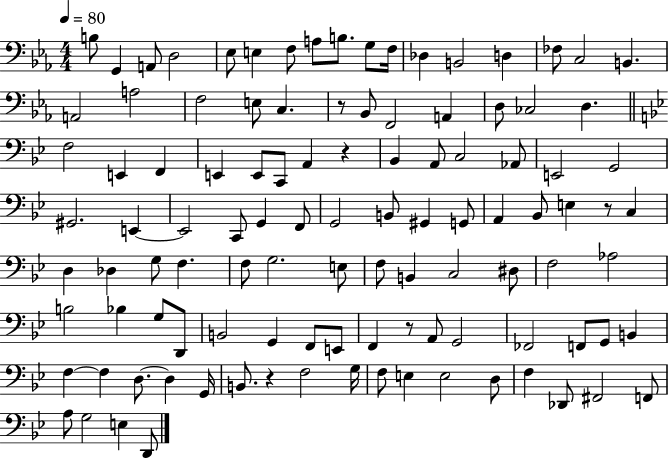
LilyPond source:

{
  \clef bass
  \numericTimeSignature
  \time 4/4
  \key ees \major
  \tempo 4 = 80
  b8 g,4 a,8 d2 | ees8 e4 f8 a8 b8. g8 f16 | des4 b,2 d4 | fes8 c2 b,4. | \break a,2 a2 | f2 e8 c4. | r8 bes,8 f,2 a,4 | d8 ces2 d4. | \break \bar "||" \break \key bes \major f2 e,4 f,4 | e,4 e,8 c,8 a,4 r4 | bes,4 a,8 c2 aes,8 | e,2 g,2 | \break gis,2. e,4~ | e,2 c,8 g,4 f,8 | g,2 b,8 gis,4 g,8 | a,4 bes,8 e4 r8 c4 | \break d4 des4 g8 f4. | f8 g2. e8 | f8 b,4 c2 dis8 | f2 aes2 | \break b2 bes4 g8 d,8 | b,2 g,4 f,8 e,8 | f,4 r8 a,8 g,2 | fes,2 f,8 g,8 b,4 | \break f4~ f4 d8.~ d4 g,16 | b,8. r4 f2 g16 | f8 e4 e2 d8 | f4 des,8 fis,2 f,8 | \break a8 g2 e4 d,8 | \bar "|."
}